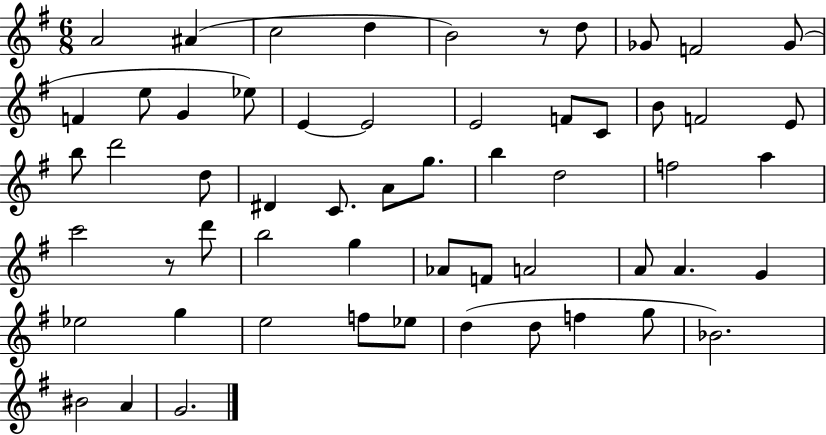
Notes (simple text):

A4/h A#4/q C5/h D5/q B4/h R/e D5/e Gb4/e F4/h Gb4/e F4/q E5/e G4/q Eb5/e E4/q E4/h E4/h F4/e C4/e B4/e F4/h E4/e B5/e D6/h D5/e D#4/q C4/e. A4/e G5/e. B5/q D5/h F5/h A5/q C6/h R/e D6/e B5/h G5/q Ab4/e F4/e A4/h A4/e A4/q. G4/q Eb5/h G5/q E5/h F5/e Eb5/e D5/q D5/e F5/q G5/e Bb4/h. B#4/h A4/q G4/h.